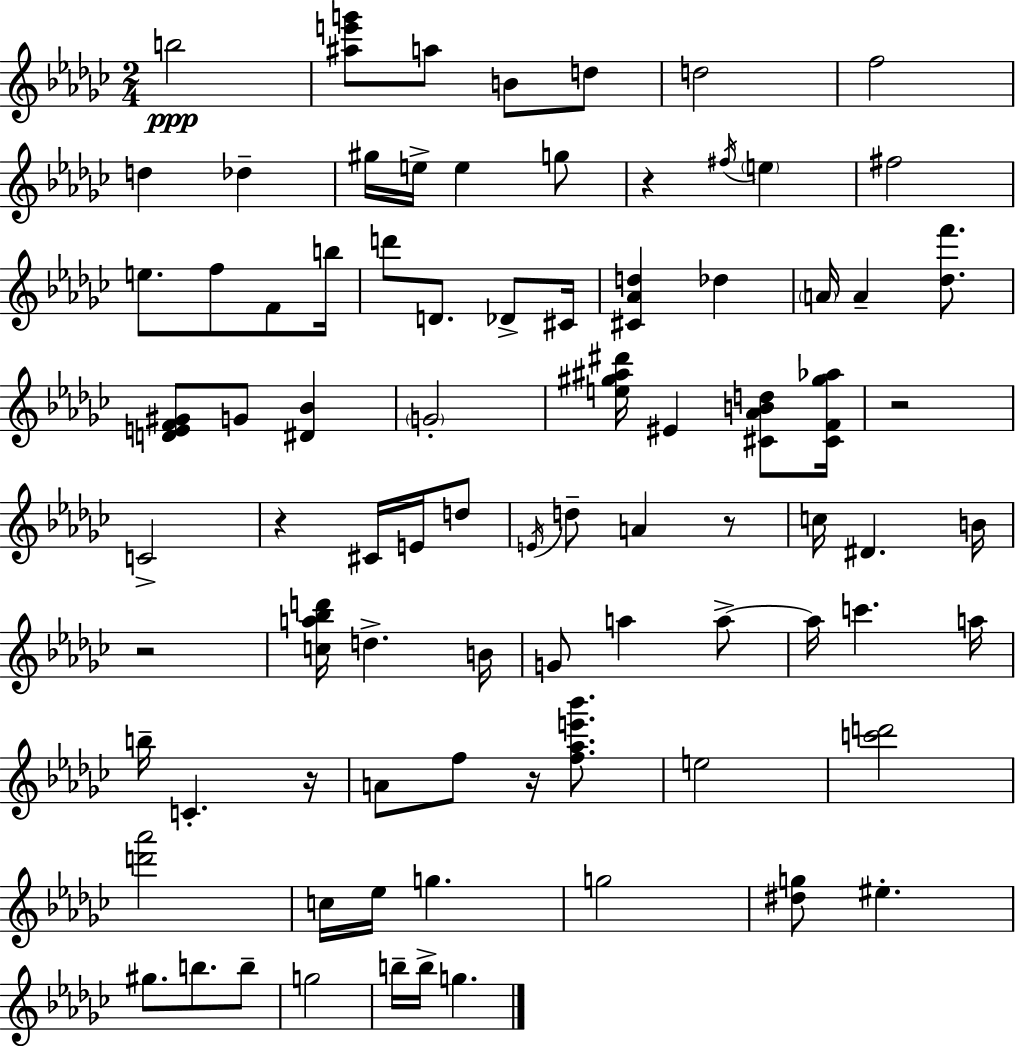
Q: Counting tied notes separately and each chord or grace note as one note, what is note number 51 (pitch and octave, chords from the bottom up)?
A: G4